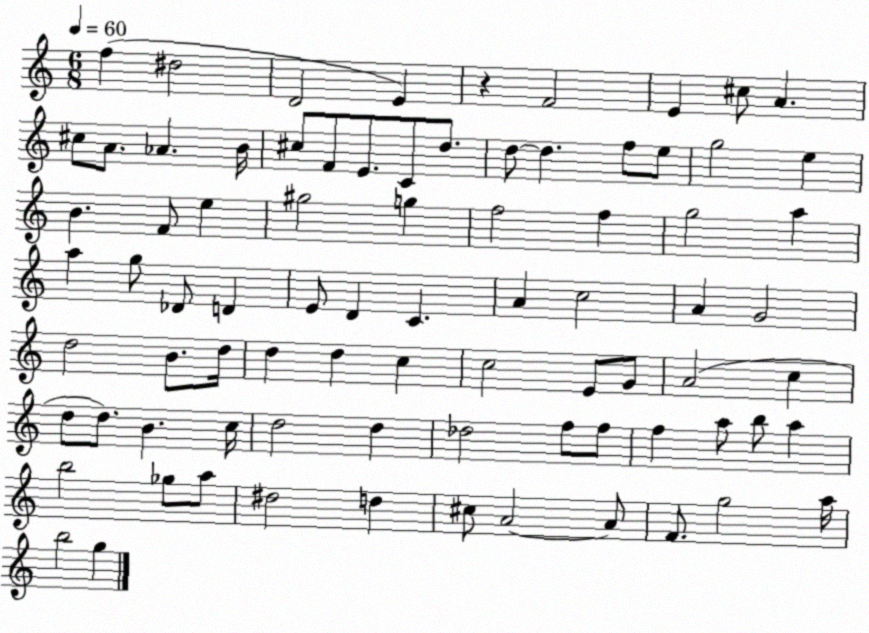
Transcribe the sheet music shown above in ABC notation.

X:1
T:
M:6/8
L:1/8
Q:1/4=60
K:C
(f2 ^d4 | D4 E2) | z2 F4 | E2 ^c A3 |
^c A3/2 _A3 B/2 | ^c F E3/2 =C d3/2 | d- d3 f e | g4 e2 |
B3 F e2 | ^g4 =g2 | f4 f2 | g4 a2 |
a2 g _D =D2 | E D2 C3 | A2 c4 | A2 G4 |
d4 B3/2 d/2 | d2 d2 c2 | c4 E G | (A4 c2 |
d d3/2) B3 c/2 | d4 d2 | _d4 f f | f2 a b a2 |
b4 _g a | ^d4 =d2 | ^c A4- A | F3/2 g4 a/2 |
b4 g2 |]